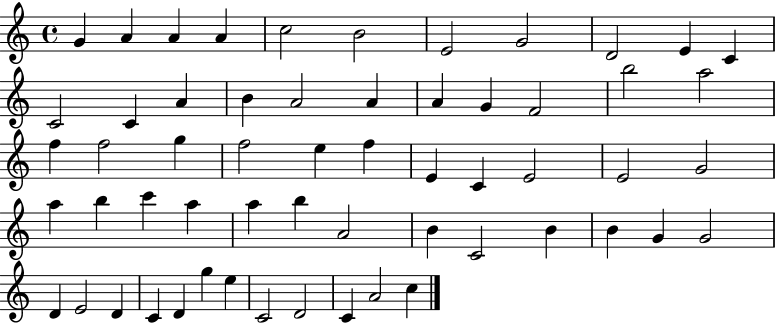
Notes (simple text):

G4/q A4/q A4/q A4/q C5/h B4/h E4/h G4/h D4/h E4/q C4/q C4/h C4/q A4/q B4/q A4/h A4/q A4/q G4/q F4/h B5/h A5/h F5/q F5/h G5/q F5/h E5/q F5/q E4/q C4/q E4/h E4/h G4/h A5/q B5/q C6/q A5/q A5/q B5/q A4/h B4/q C4/h B4/q B4/q G4/q G4/h D4/q E4/h D4/q C4/q D4/q G5/q E5/q C4/h D4/h C4/q A4/h C5/q